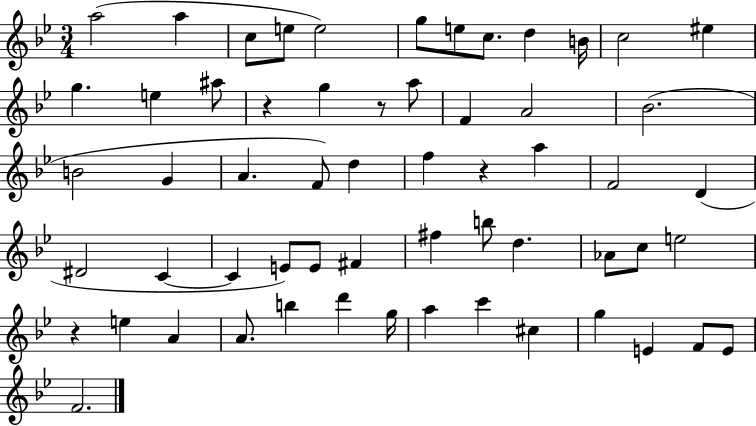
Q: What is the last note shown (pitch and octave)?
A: F4